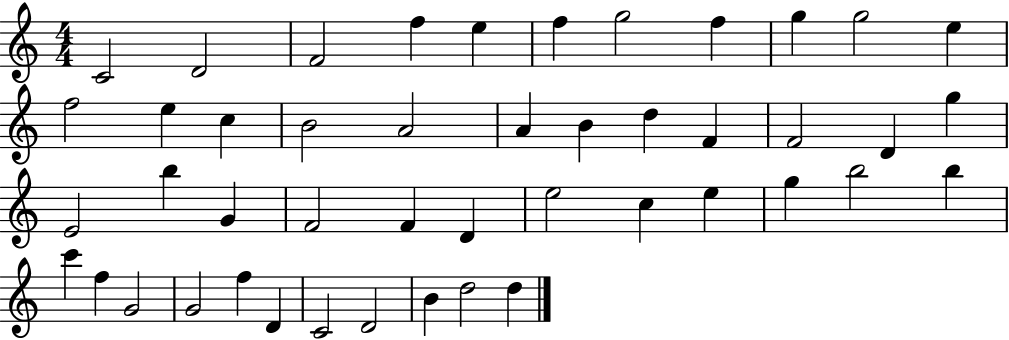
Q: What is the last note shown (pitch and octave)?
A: D5